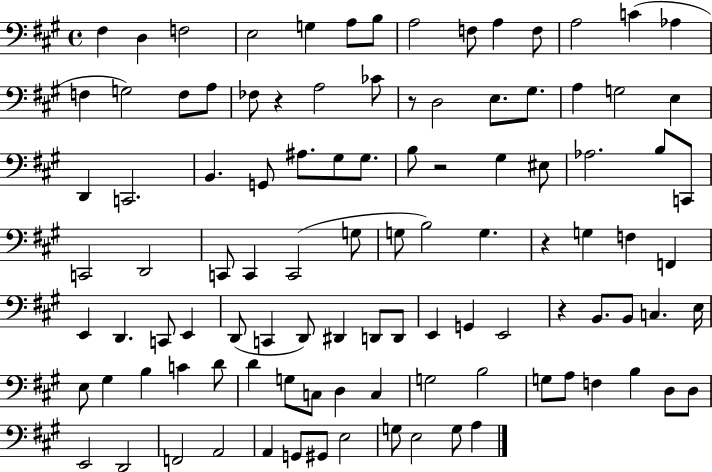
F#3/q D3/q F3/h E3/h G3/q A3/e B3/e A3/h F3/e A3/q F3/e A3/h C4/q Ab3/q F3/q G3/h F3/e A3/e Fb3/e R/q A3/h Cb4/e R/e D3/h E3/e. G#3/e. A3/q G3/h E3/q D2/q C2/h. B2/q. G2/e A#3/e. G#3/e G#3/e. B3/e R/h G#3/q E#3/e Ab3/h. B3/e C2/e C2/h D2/h C2/e C2/q C2/h G3/e G3/e B3/h G3/q. R/q G3/q F3/q F2/q E2/q D2/q. C2/e E2/q D2/e C2/q D2/e D#2/q D2/e D2/e E2/q G2/q E2/h R/q B2/e. B2/e C3/q. E3/s E3/e G#3/q B3/q C4/q D4/e D4/q G3/e C3/e D3/q C3/q G3/h B3/h G3/e A3/e F3/q B3/q D3/e D3/e E2/h D2/h F2/h A2/h A2/q G2/e G#2/e E3/h G3/e E3/h G3/e A3/q